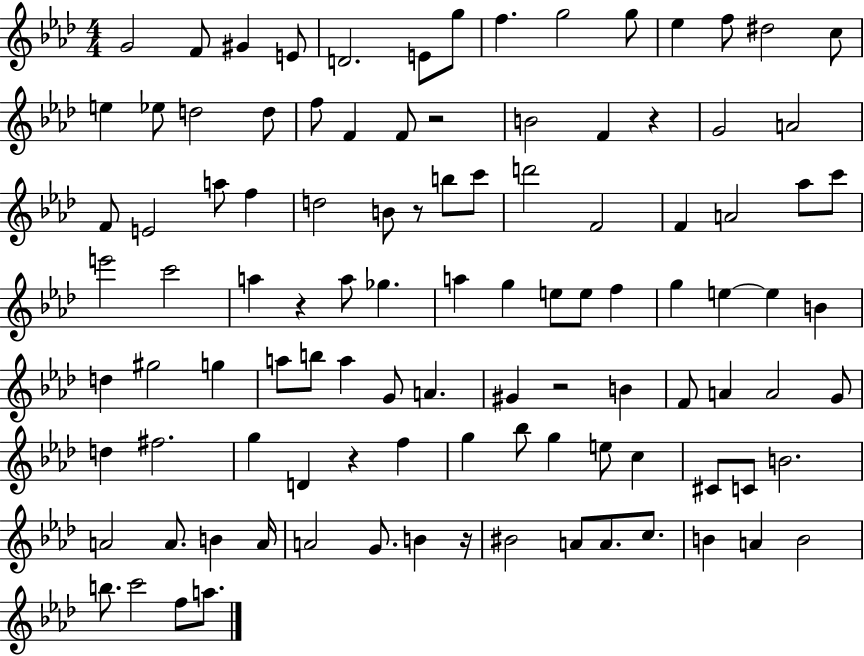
G4/h F4/e G#4/q E4/e D4/h. E4/e G5/e F5/q. G5/h G5/e Eb5/q F5/e D#5/h C5/e E5/q Eb5/e D5/h D5/e F5/e F4/q F4/e R/h B4/h F4/q R/q G4/h A4/h F4/e E4/h A5/e F5/q D5/h B4/e R/e B5/e C6/e D6/h F4/h F4/q A4/h Ab5/e C6/e E6/h C6/h A5/q R/q A5/e Gb5/q. A5/q G5/q E5/e E5/e F5/q G5/q E5/q E5/q B4/q D5/q G#5/h G5/q A5/e B5/e A5/q G4/e A4/q. G#4/q R/h B4/q F4/e A4/q A4/h G4/e D5/q F#5/h. G5/q D4/q R/q F5/q G5/q Bb5/e G5/q E5/e C5/q C#4/e C4/e B4/h. A4/h A4/e. B4/q A4/s A4/h G4/e. B4/q R/s B#4/h A4/e A4/e. C5/e. B4/q A4/q B4/h B5/e. C6/h F5/e A5/e.